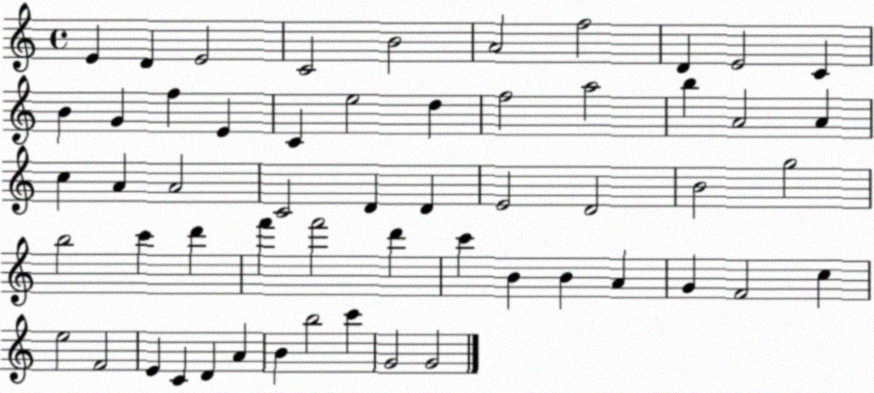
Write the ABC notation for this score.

X:1
T:
M:C
L:1/8
K:C
E2 D2 E4 | C4 B4 | A4 f4 | D2 E4 C2 |
B2 G2 f2 E2 | C2 e4 d2 | f4 a4 | b2 A4 A2 |
c2 A2 A4 | C4 D2 D2 | E4 D4 | B4 g4 |
b4 c'2 d'2 | f'2 f'4 d'2 | c'2 B2 B2 A2 | G2 F4 c2 |
e4 F4 | E2 C2 D2 A2 | B2 b4 c'2 | G4 G4 |]